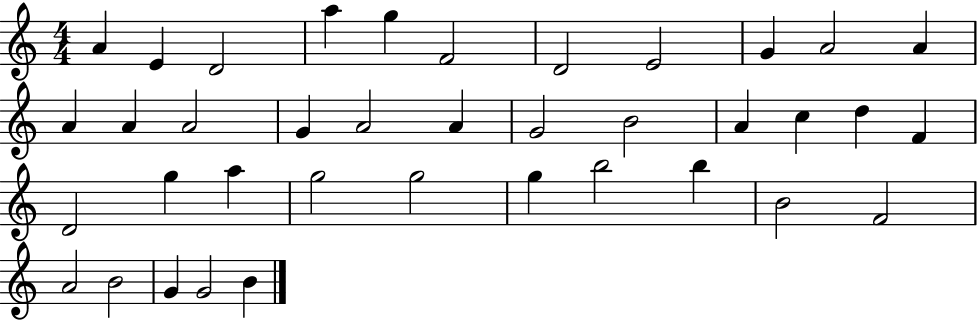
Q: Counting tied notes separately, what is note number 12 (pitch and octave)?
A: A4